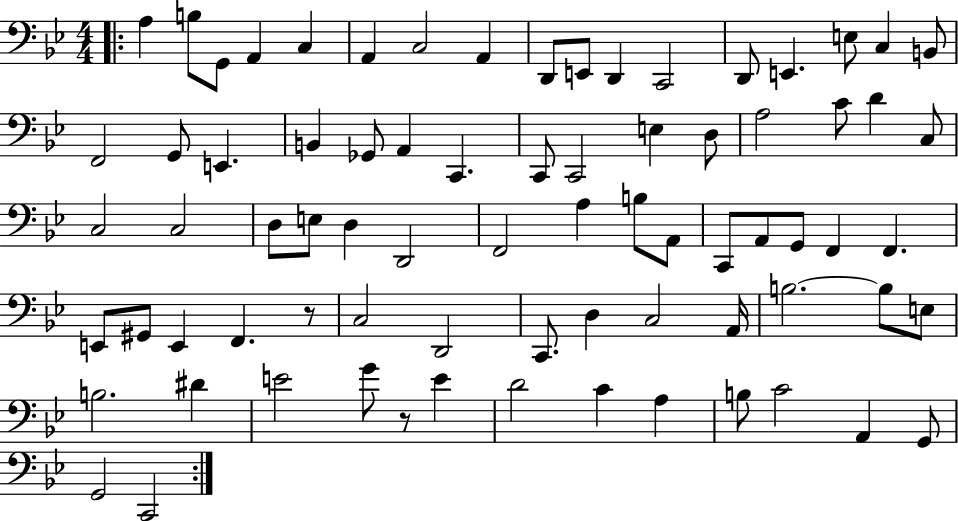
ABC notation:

X:1
T:
M:4/4
L:1/8
K:Bb clef=bass
|: A,2 =B, G,, A,,2 C,2 | A,,2 C,4 A,,2 | D,, =E,, D,,2 C,,4 | D,, =E,,3 =E, C,2 =B,, |
F,,4 G,, =E,,3 | =B,,2 _G,, A,,2 C,,3 | C,, C,,4 =E,2 D, | A,4 C D2 C, |
C,4 C,4 | D, =E, D,2 D,,4 | F,,4 A,2 =B, A,, | C,, A,, G,, F,,2 F,,3 |
=E,, ^G,, =E,,2 F,,3 z | C,4 D,,4 | C,,3/2 D,2 C,4 A,,/2 | =B,6- =B, =E, |
=B,6 ^D2 | =E4 G z =E2 | D4 C2 A,2 | =B, C4 A,,2 G,, |
G,,4 C,,4 :|